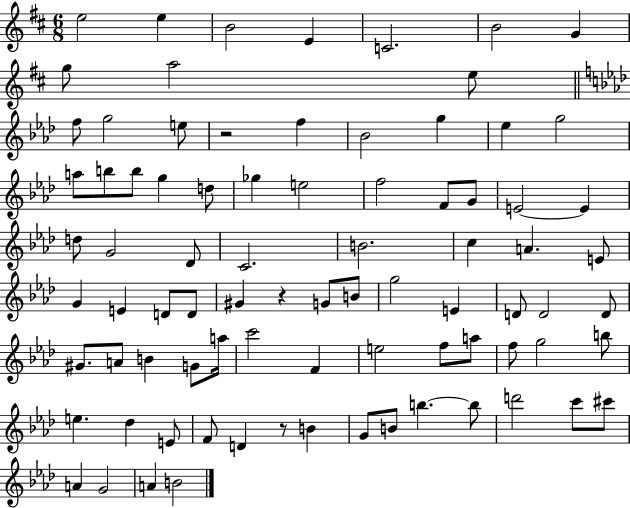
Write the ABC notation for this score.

X:1
T:
M:6/8
L:1/8
K:D
e4 e2 | B4 E2 | =C6 | B4 G2 |
g a4 e ||
K:Ab
f g4 =e | z4 f2 | B4 g2 | e2 g4 |
=a =b =b g2 =d | _g2 =e4 | f4 F G | =E4- =E2 |
=d G4 _D | C6 | =B6 | c2 =A3 =E |
G2 =E2 =D =D | ^G2 z2 =G =B | g4 =E2 | =D =D4 =D |
^G3/2 =A =B2 =G =a/2 | c'4 F2 | =e4 f =a | f g4 =b |
=e3 d2 =E | F =D2 z =B2 | G =B =b3- =b | =d'4 c' ^c' |
=A2 G4 | =A2 =B4 |]